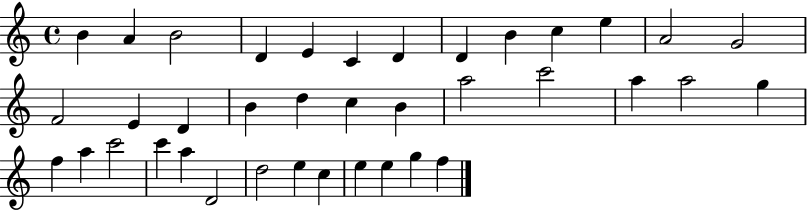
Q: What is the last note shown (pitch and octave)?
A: F5